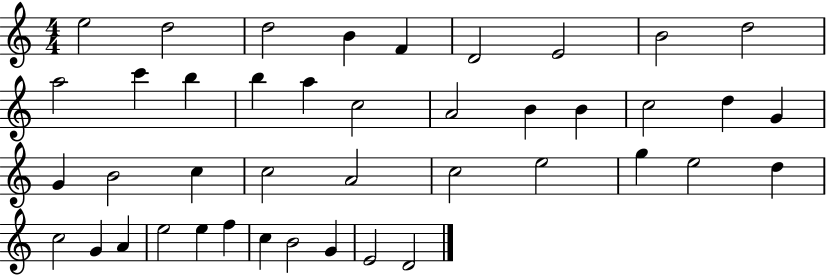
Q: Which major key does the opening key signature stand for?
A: C major